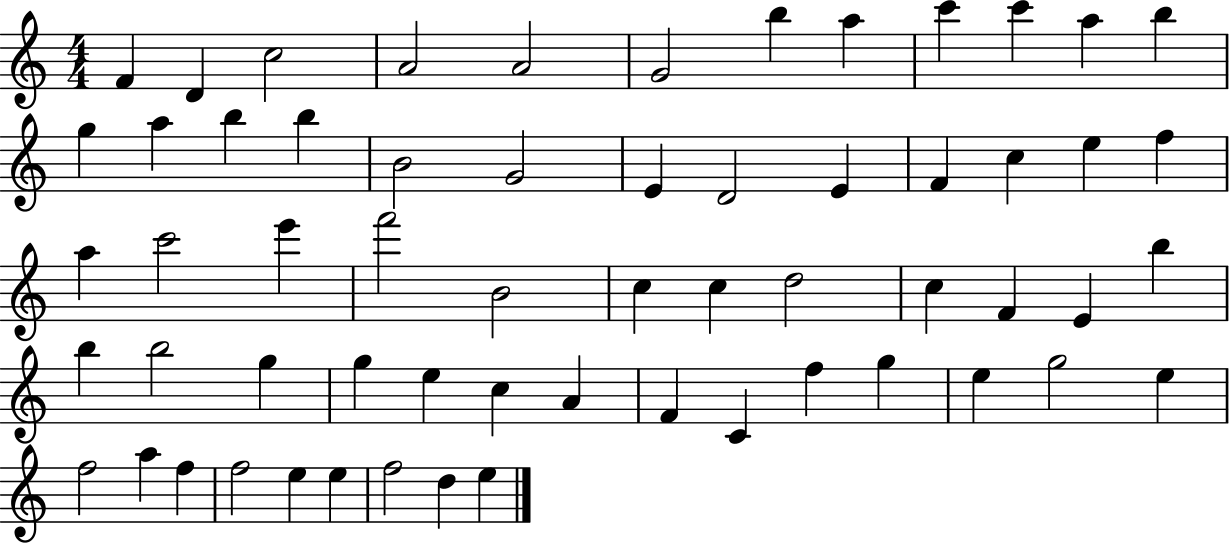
{
  \clef treble
  \numericTimeSignature
  \time 4/4
  \key c \major
  f'4 d'4 c''2 | a'2 a'2 | g'2 b''4 a''4 | c'''4 c'''4 a''4 b''4 | \break g''4 a''4 b''4 b''4 | b'2 g'2 | e'4 d'2 e'4 | f'4 c''4 e''4 f''4 | \break a''4 c'''2 e'''4 | f'''2 b'2 | c''4 c''4 d''2 | c''4 f'4 e'4 b''4 | \break b''4 b''2 g''4 | g''4 e''4 c''4 a'4 | f'4 c'4 f''4 g''4 | e''4 g''2 e''4 | \break f''2 a''4 f''4 | f''2 e''4 e''4 | f''2 d''4 e''4 | \bar "|."
}